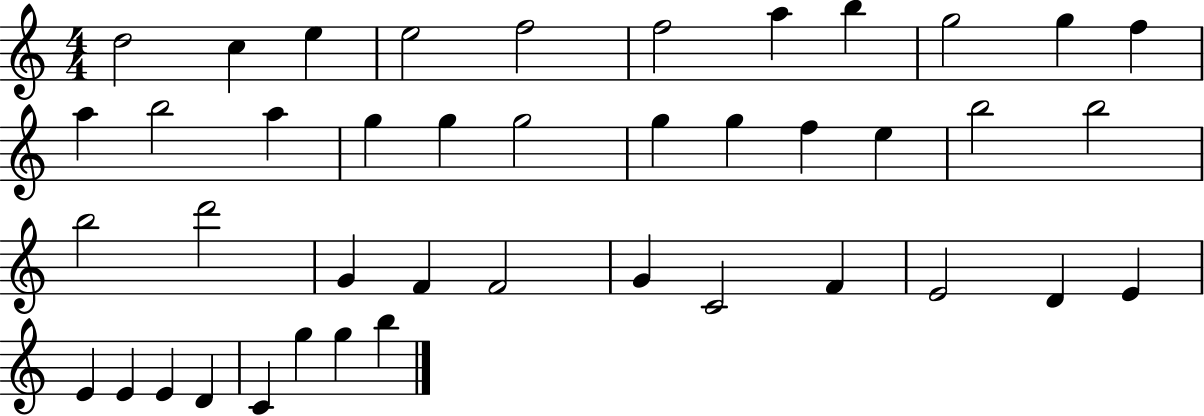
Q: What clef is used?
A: treble